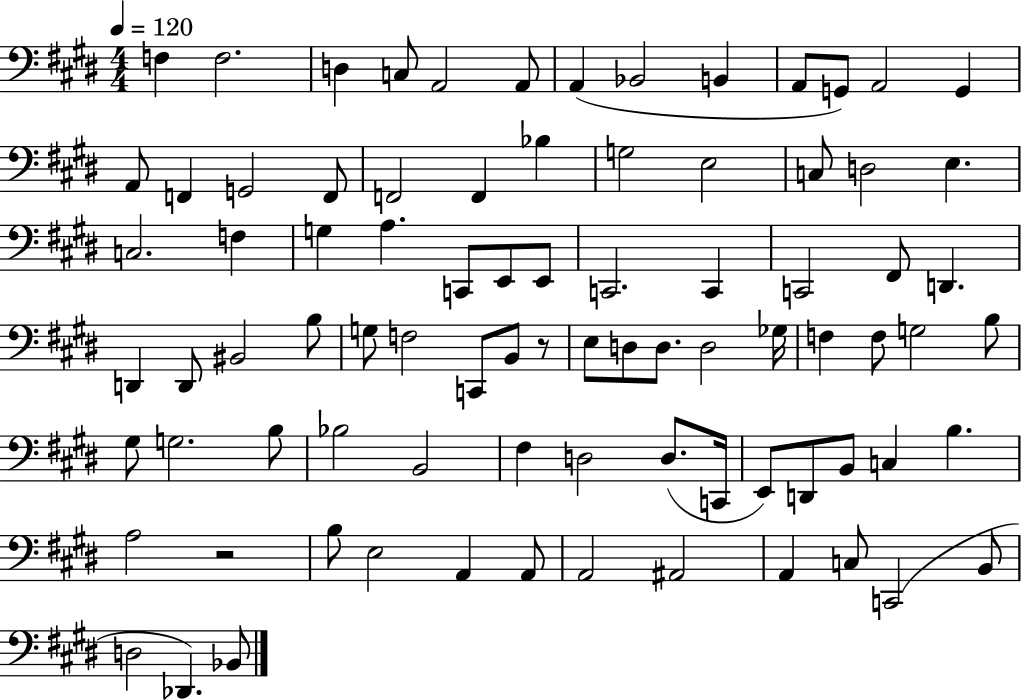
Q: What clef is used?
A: bass